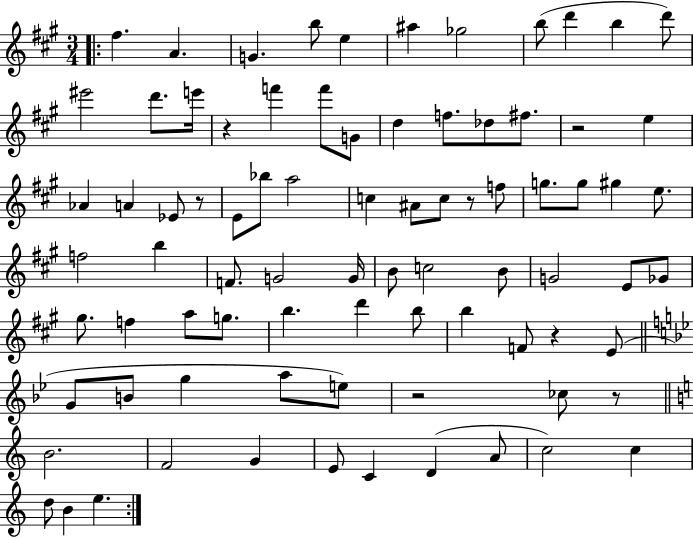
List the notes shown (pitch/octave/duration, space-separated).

F#5/q. A4/q. G4/q. B5/e E5/q A#5/q Gb5/h B5/e D6/q B5/q D6/e E#6/h D6/e. E6/s R/q F6/q F6/e G4/e D5/q F5/e. Db5/e F#5/e. R/h E5/q Ab4/q A4/q Eb4/e R/e E4/e Bb5/e A5/h C5/q A#4/e C5/e R/e F5/e G5/e. G5/e G#5/q E5/e. F5/h B5/q F4/e. G4/h G4/s B4/e C5/h B4/e G4/h E4/e Gb4/e G#5/e. F5/q A5/e G5/e. B5/q. D6/q B5/e B5/q F4/e R/q E4/e G4/e B4/e G5/q A5/e E5/e R/h Cb5/e R/e B4/h. F4/h G4/q E4/e C4/q D4/q A4/e C5/h C5/q D5/e B4/q E5/q.